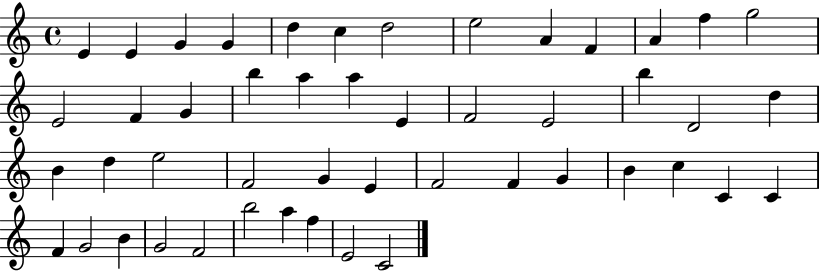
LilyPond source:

{
  \clef treble
  \time 4/4
  \defaultTimeSignature
  \key c \major
  e'4 e'4 g'4 g'4 | d''4 c''4 d''2 | e''2 a'4 f'4 | a'4 f''4 g''2 | \break e'2 f'4 g'4 | b''4 a''4 a''4 e'4 | f'2 e'2 | b''4 d'2 d''4 | \break b'4 d''4 e''2 | f'2 g'4 e'4 | f'2 f'4 g'4 | b'4 c''4 c'4 c'4 | \break f'4 g'2 b'4 | g'2 f'2 | b''2 a''4 f''4 | e'2 c'2 | \break \bar "|."
}